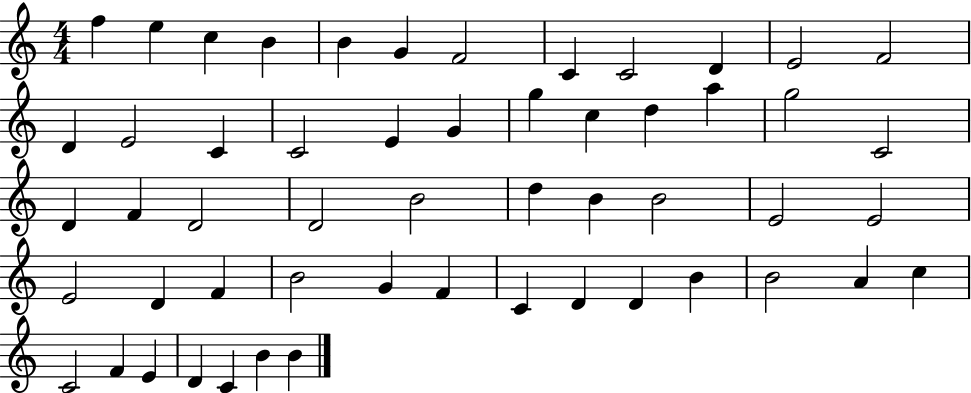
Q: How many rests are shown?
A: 0